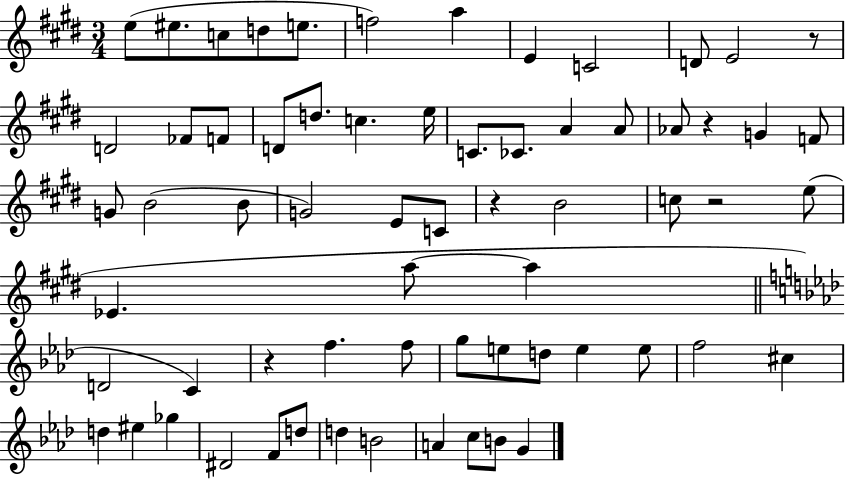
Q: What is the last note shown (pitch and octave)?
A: G4